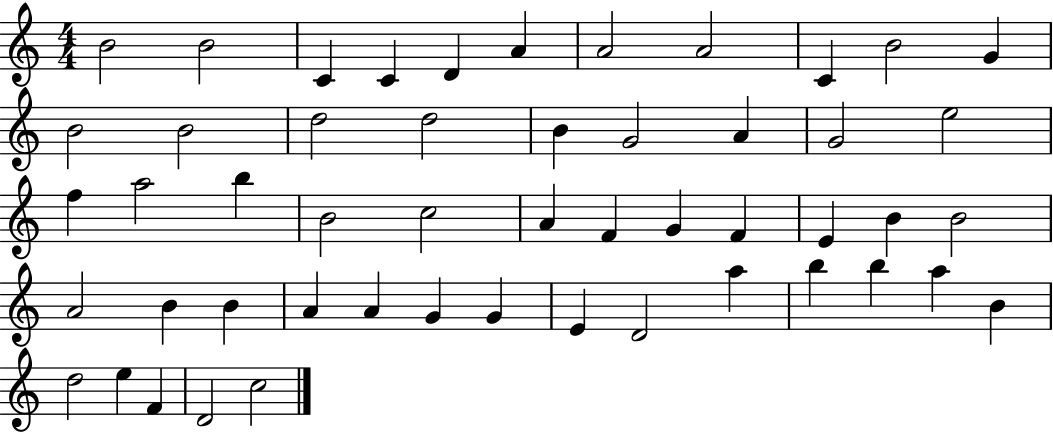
{
  \clef treble
  \numericTimeSignature
  \time 4/4
  \key c \major
  b'2 b'2 | c'4 c'4 d'4 a'4 | a'2 a'2 | c'4 b'2 g'4 | \break b'2 b'2 | d''2 d''2 | b'4 g'2 a'4 | g'2 e''2 | \break f''4 a''2 b''4 | b'2 c''2 | a'4 f'4 g'4 f'4 | e'4 b'4 b'2 | \break a'2 b'4 b'4 | a'4 a'4 g'4 g'4 | e'4 d'2 a''4 | b''4 b''4 a''4 b'4 | \break d''2 e''4 f'4 | d'2 c''2 | \bar "|."
}